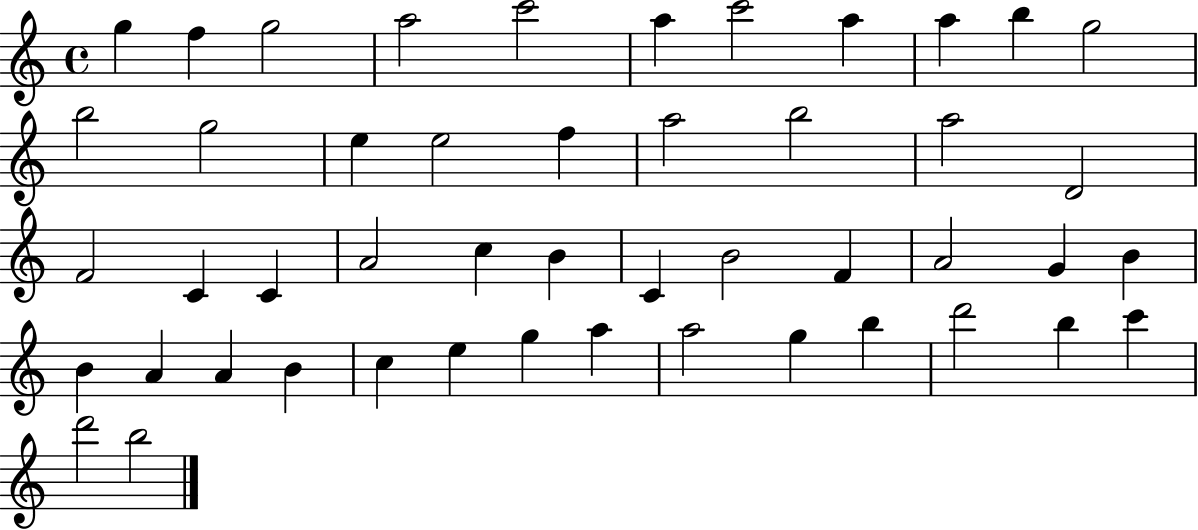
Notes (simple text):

G5/q F5/q G5/h A5/h C6/h A5/q C6/h A5/q A5/q B5/q G5/h B5/h G5/h E5/q E5/h F5/q A5/h B5/h A5/h D4/h F4/h C4/q C4/q A4/h C5/q B4/q C4/q B4/h F4/q A4/h G4/q B4/q B4/q A4/q A4/q B4/q C5/q E5/q G5/q A5/q A5/h G5/q B5/q D6/h B5/q C6/q D6/h B5/h